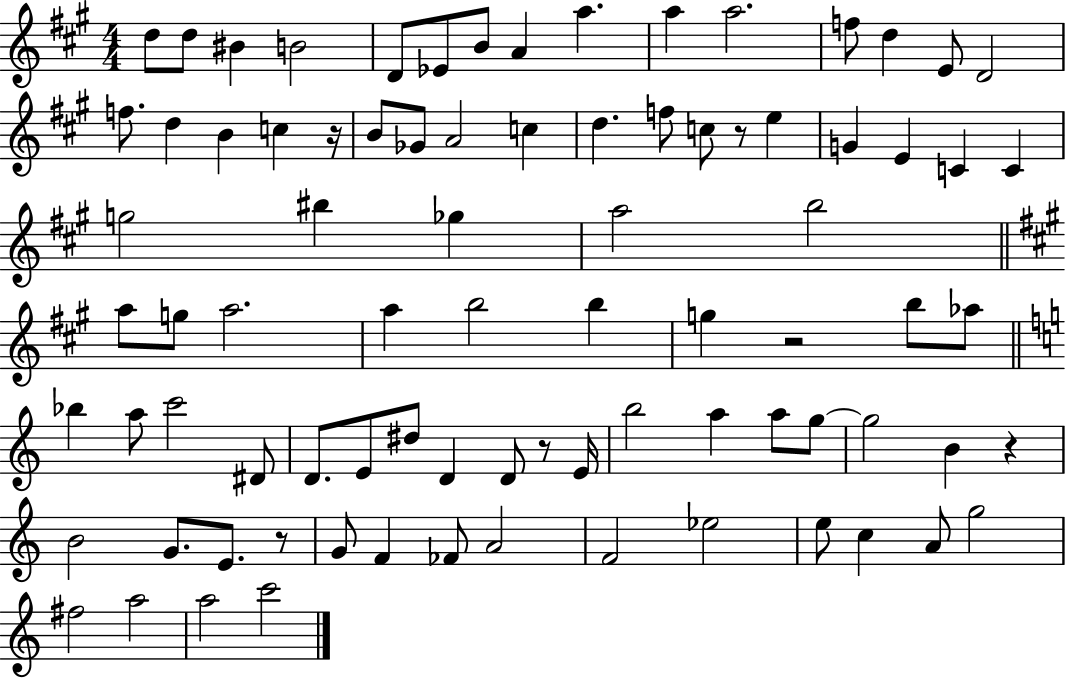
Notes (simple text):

D5/e D5/e B#4/q B4/h D4/e Eb4/e B4/e A4/q A5/q. A5/q A5/h. F5/e D5/q E4/e D4/h F5/e. D5/q B4/q C5/q R/s B4/e Gb4/e A4/h C5/q D5/q. F5/e C5/e R/e E5/q G4/q E4/q C4/q C4/q G5/h B#5/q Gb5/q A5/h B5/h A5/e G5/e A5/h. A5/q B5/h B5/q G5/q R/h B5/e Ab5/e Bb5/q A5/e C6/h D#4/e D4/e. E4/e D#5/e D4/q D4/e R/e E4/s B5/h A5/q A5/e G5/e G5/h B4/q R/q B4/h G4/e. E4/e. R/e G4/e F4/q Fb4/e A4/h F4/h Eb5/h E5/e C5/q A4/e G5/h F#5/h A5/h A5/h C6/h